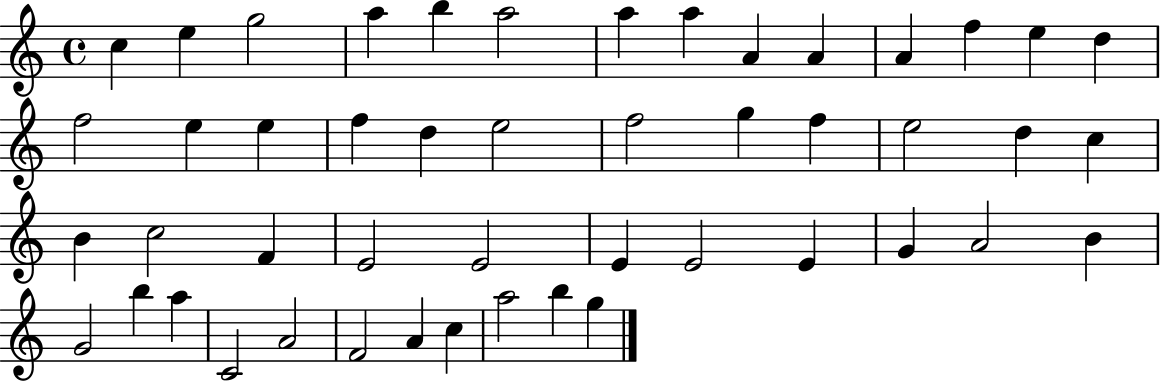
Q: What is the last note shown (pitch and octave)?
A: G5